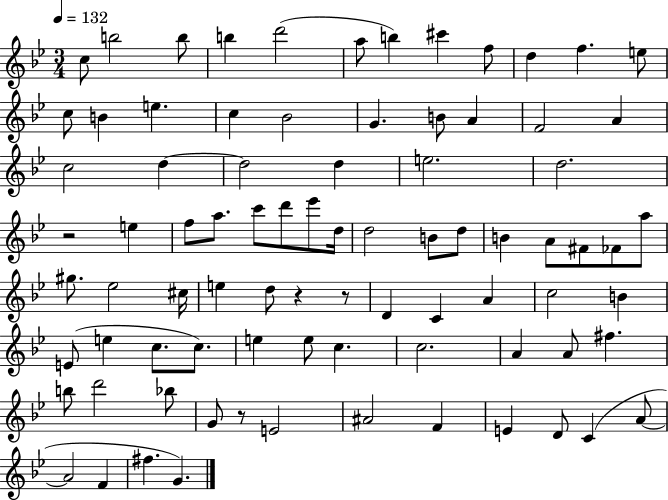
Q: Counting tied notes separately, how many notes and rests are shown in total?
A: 83